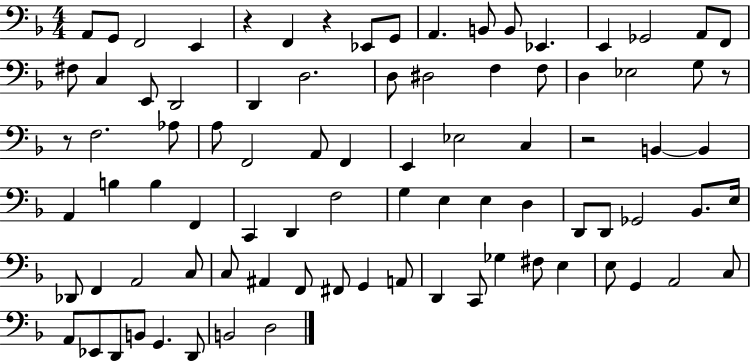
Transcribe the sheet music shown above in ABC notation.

X:1
T:
M:4/4
L:1/8
K:F clef=bass
A,, G,, F,,4 E,,2 | z2 F,,2 z2 _E,, G,, | A,,3 =B,, =B,, _E,,3 | E,,2 _G,,4 A,, F,, |
^F, C,2 E,, D,,4 | D,,2 D,6 | D, ^D,4 F,2 F, | D,2 _E,4 G, z |
z F,6 _A, | A, F,,4 A,, F,,2 | E,,2 _E,4 C,2 | z4 =B,,2- =B,,2 |
A,,2 =B,2 =B,2 F,,2 | C,,2 D,,2 F,4 | G,2 E,2 E,2 D,2 | D,, D,, _G,,4 B,,3/2 E,/2 |
_D,, F,,2 A,,4 C, | C, ^A,,2 F,, ^F,, G,,2 =A,, | D,,2 C,, _G,2 ^F, E,2 | E, G,,2 A,,4 C, |
A,, _E,, D,, =B,, G,,3 D,, | =B,,4 D,4 |]